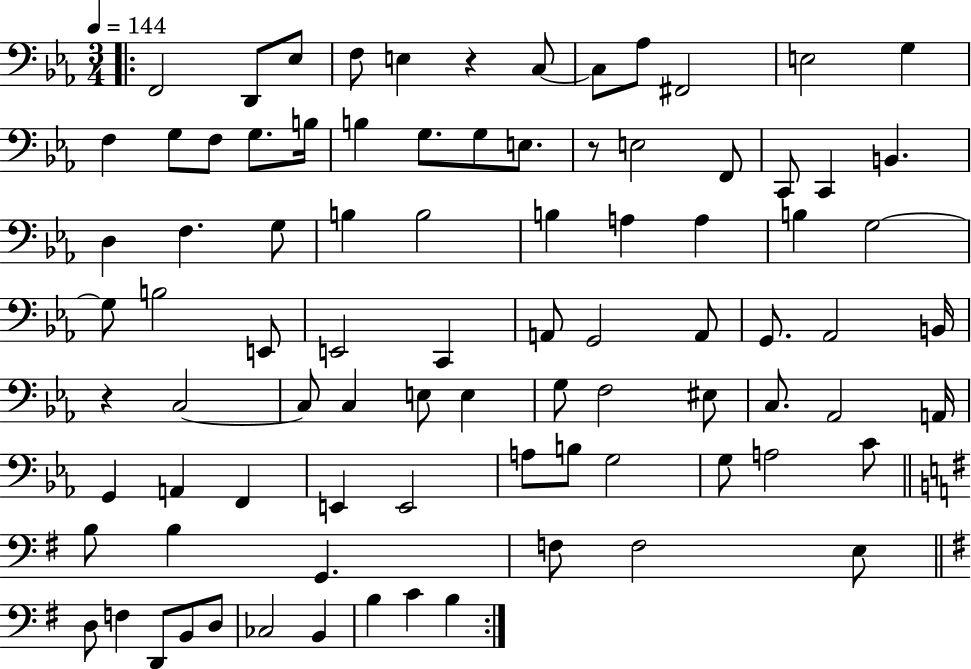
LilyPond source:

{
  \clef bass
  \numericTimeSignature
  \time 3/4
  \key ees \major
  \tempo 4 = 144
  \repeat volta 2 { \bar ".|:" f,2 d,8 ees8 | f8 e4 r4 c8~ | c8 aes8 fis,2 | e2 g4 | \break f4 g8 f8 g8. b16 | b4 g8. g8 e8. | r8 e2 f,8 | c,8 c,4 b,4. | \break d4 f4. g8 | b4 b2 | b4 a4 a4 | b4 g2~ | \break g8 b2 e,8 | e,2 c,4 | a,8 g,2 a,8 | g,8. aes,2 b,16 | \break r4 c2~ | c8 c4 e8 e4 | g8 f2 eis8 | c8. aes,2 a,16 | \break g,4 a,4 f,4 | e,4 e,2 | a8 b8 g2 | g8 a2 c'8 | \break \bar "||" \break \key e \minor b8 b4 g,4. | f8 f2 e8 | \bar "||" \break \key g \major d8 f4 d,8 b,8 d8 | ces2 b,4 | b4 c'4 b4 | }
}